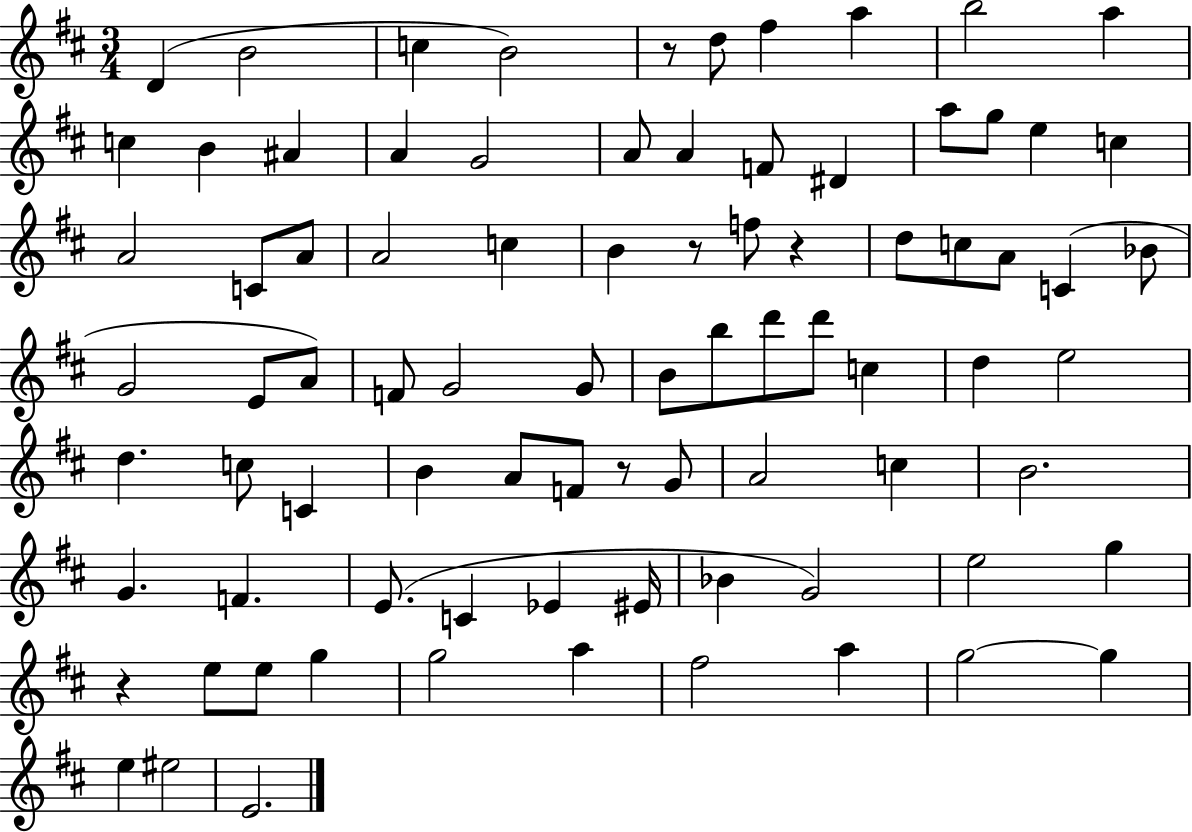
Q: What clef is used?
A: treble